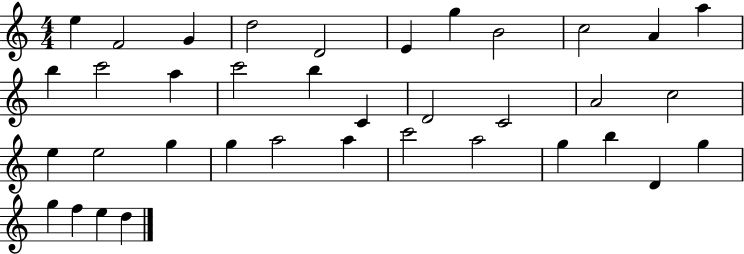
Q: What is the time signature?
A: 4/4